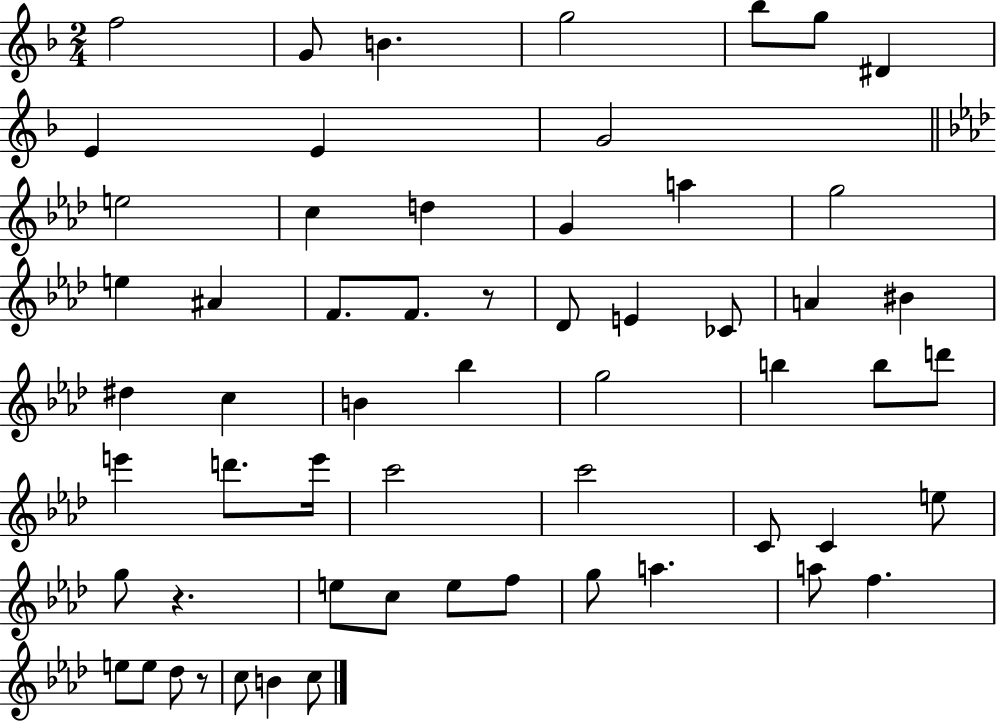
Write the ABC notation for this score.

X:1
T:
M:2/4
L:1/8
K:F
f4 | G =B3 | g4 | b g ^D2 |
E2 E2 | G4 ||
K:Fm
=e4 | c2 =d2 | G2 =a2 | g4 |
=e2 ^A2 | F3/2 F3/2 z | D =E2 _C | =A2 ^B2 |
^d2 c2 | =B2 _b2 | g4 | =b2 =b =d' |
=e'2 =d'3/2 =e'/2 | c'4 | c'4 | C C2 =e |
g z3 | =e c =e f | g =a3 | =a f3 |
=e =e d z | c =B2 c |]